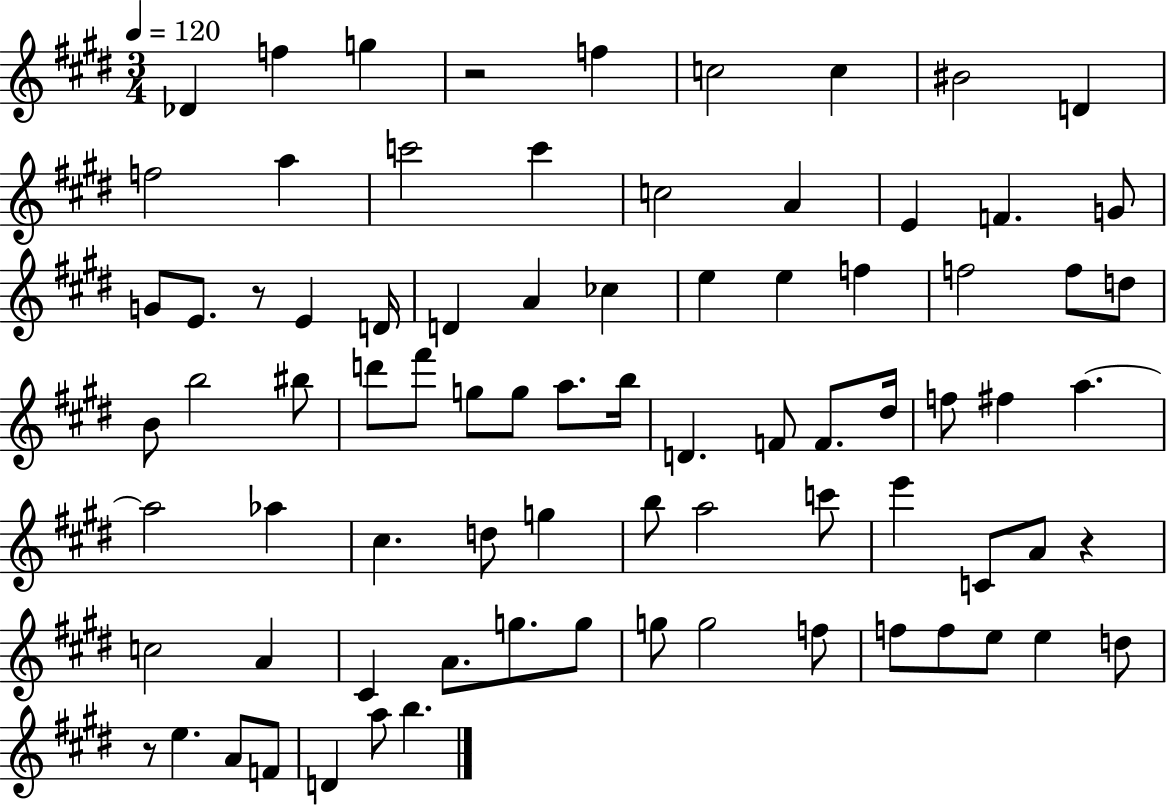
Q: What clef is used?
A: treble